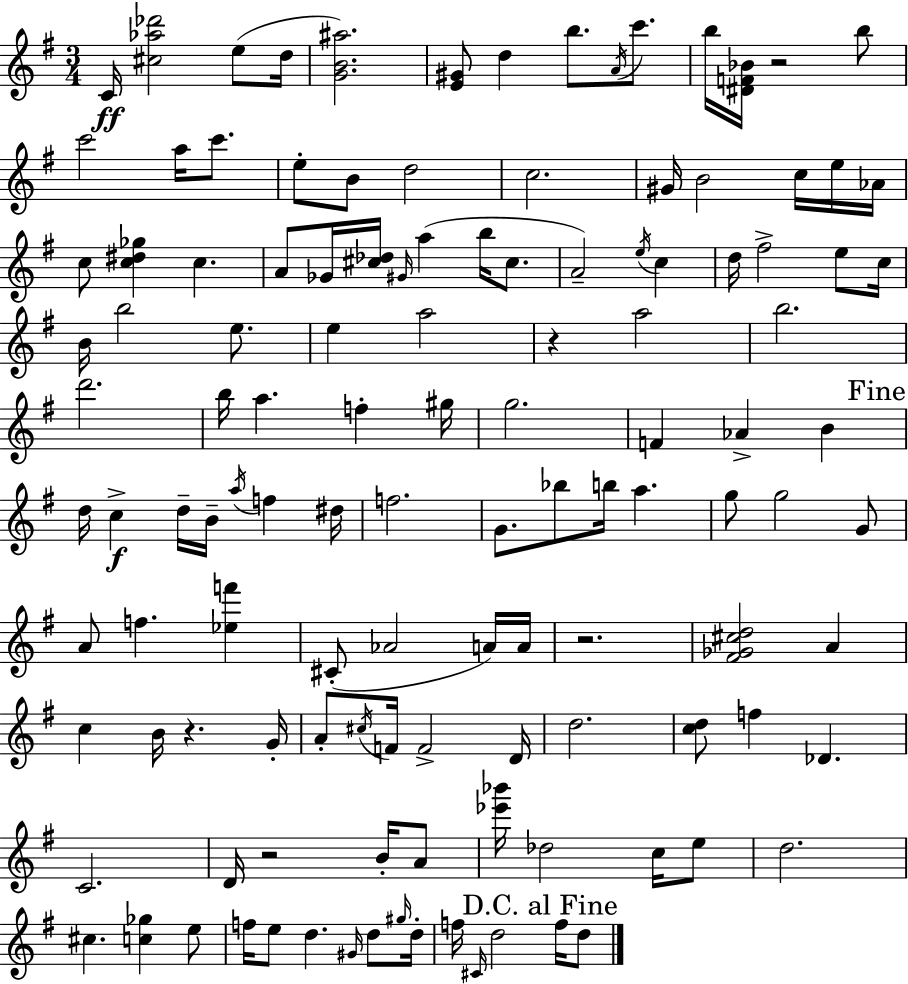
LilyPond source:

{
  \clef treble
  \numericTimeSignature
  \time 3/4
  \key e \minor
  c'16\ff <cis'' aes'' des'''>2 e''8( d''16 | <g' b' ais''>2.) | <e' gis'>8 d''4 b''8. \acciaccatura { a'16 } c'''8. | b''16 <dis' f' bes'>16 r2 b''8 | \break c'''2 a''16 c'''8. | e''8-. b'8 d''2 | c''2. | gis'16 b'2 c''16 e''16 aes'16 | \break c''8 <c'' dis'' ges''>4 c''4. | a'8 ges'16 <cis'' des''>16 \grace { gis'16 }( a''4 b''16 cis''8. | a'2--) \acciaccatura { e''16 } c''4 | d''16 fis''2-> e''8 c''16 | \break b'16 b''2 e''8. | e''4 a''2 | r4 a''2 | b''2. | \break d'''2. | b''16 a''4. f''4-. gis''16 | g''2. | f'4 aes'4-> b'4 | \break \once \override Score.RehearsalMark.break-visibility = #begin-of-line-invisible \once \override Score.RehearsalMark.self-alignment-X = #RIGHT \mark "Fine" d''16 c''4->\f d''16-- b'16-- \acciaccatura { a''16 } f''4 dis''16 | f''2. | g'8. bes''8 b''16 a''4. | g''8 g''2 g'8 | \break a'8 f''4. <ees'' f'''>4 | cis'8-.( aes'2 a'16) a'16 | r2. | <fis' ges' cis'' d''>2 a'4 | \break c''4 b'16 r4. g'16-. | a'8-. \acciaccatura { cis''16 } f'16 f'2-> d'16 | d''2. | <c'' d''>8 f''4 des'4. | \break c'2. | d'16 r2 b'16-. a'8 | <ees''' bes'''>16 des''2 c''16 e''8 | d''2. | \break cis''4. <c'' ges''>4 e''8 | f''16 e''8 d''4. \grace { gis'16 } d''8 \grace { gis''16 } d''16-. | f''16 \grace { cis'16 } d''2 f''16 d''8 | \once \override Score.RehearsalMark.break-visibility = #begin-of-line-invisible \once \override Score.RehearsalMark.self-alignment-X = #RIGHT \mark "D.C. al Fine" \bar "|."
}